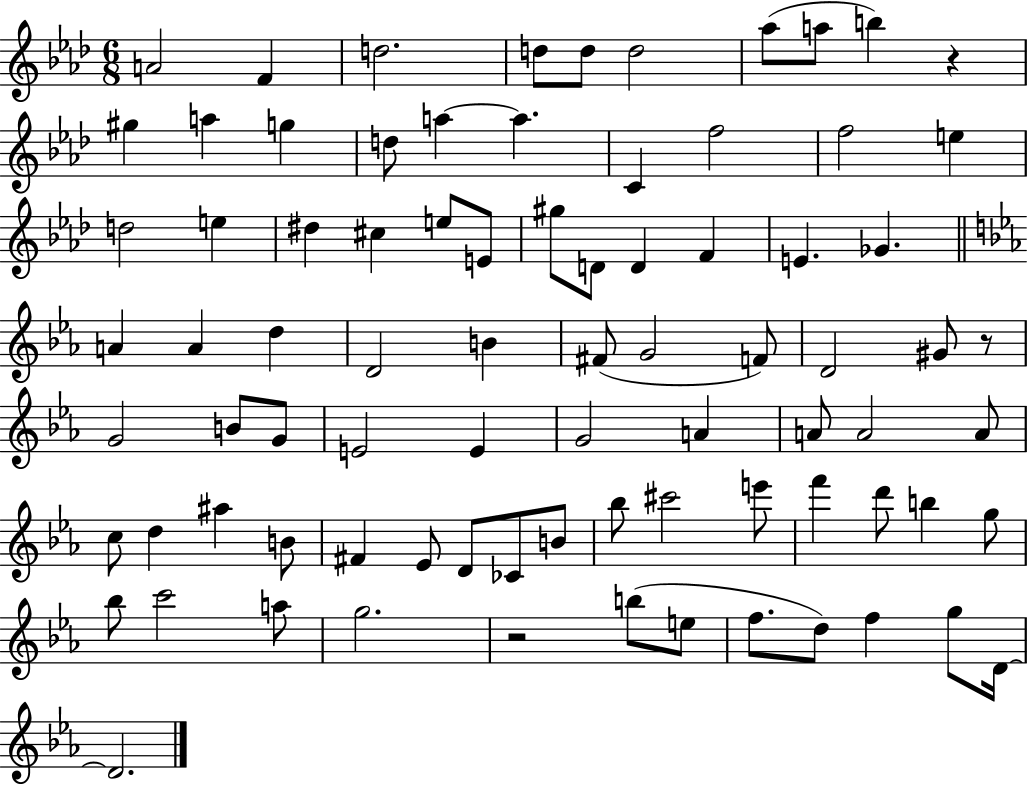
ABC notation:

X:1
T:
M:6/8
L:1/8
K:Ab
=A4 F2 | =d6 | =d =d =d4 | (a =a =b2) z2 |
^g2 =a2 =g2 | =d =a2- =a3 | C2 f4 | f4 =e2 |
=d4 =e2 | ^d2 ^c2 =e =E | ^g =D =D2 F2 | =E3 _G3 ||
K:Eb
=A2 =A2 d2 | D4 =B2 | (^F G4 =F) | D4 ^G z |
G4 =B G | =E4 =E2 | G4 =A2 | =A =A4 =A |
c d2 ^a2 =B | ^F2 E D _C =B | b ^c'4 =e' | f'2 d' =b2 g |
b c'4 =a | g6 | z4 (=b =e | f3/2 d) f2 g D/2- |
D6 |]